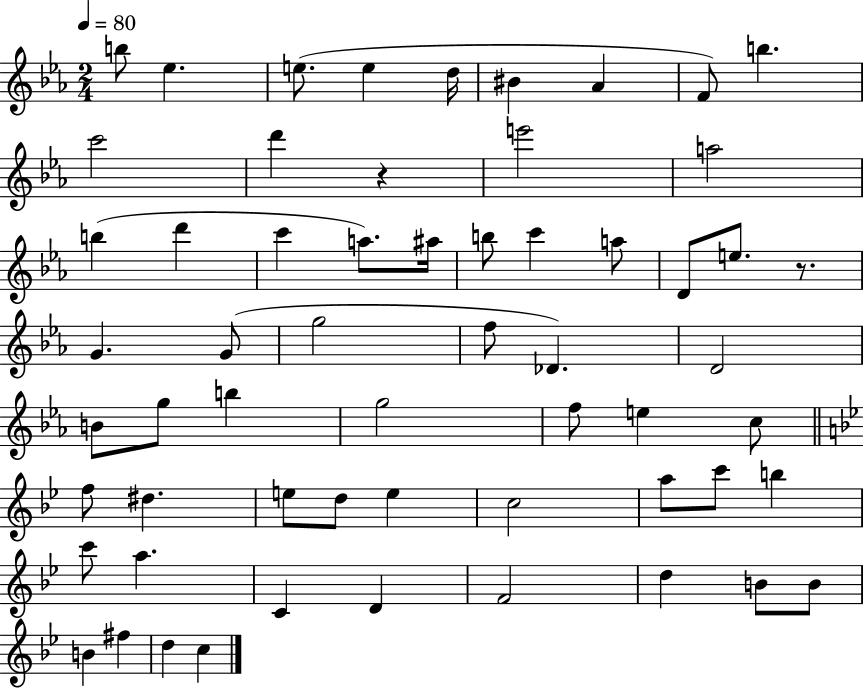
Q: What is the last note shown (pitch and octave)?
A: C5